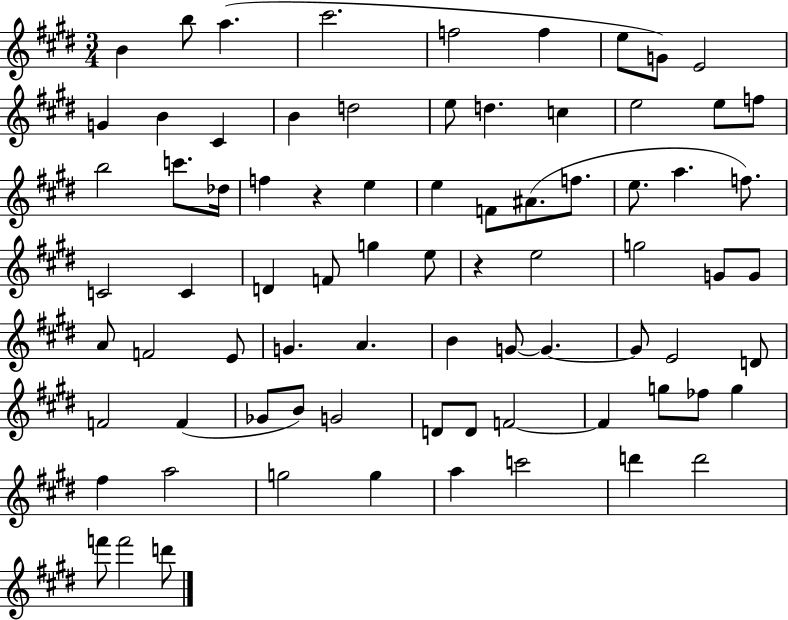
B4/q B5/e A5/q. C#6/h. F5/h F5/q E5/e G4/e E4/h G4/q B4/q C#4/q B4/q D5/h E5/e D5/q. C5/q E5/h E5/e F5/e B5/h C6/e. Db5/s F5/q R/q E5/q E5/q F4/e A#4/e. F5/e. E5/e. A5/q. F5/e. C4/h C4/q D4/q F4/e G5/q E5/e R/q E5/h G5/h G4/e G4/e A4/e F4/h E4/e G4/q. A4/q. B4/q G4/e G4/q. G4/e E4/h D4/e F4/h F4/q Gb4/e B4/e G4/h D4/e D4/e F4/h F4/q G5/e Fb5/e G5/q F#5/q A5/h G5/h G5/q A5/q C6/h D6/q D6/h F6/e F6/h D6/e